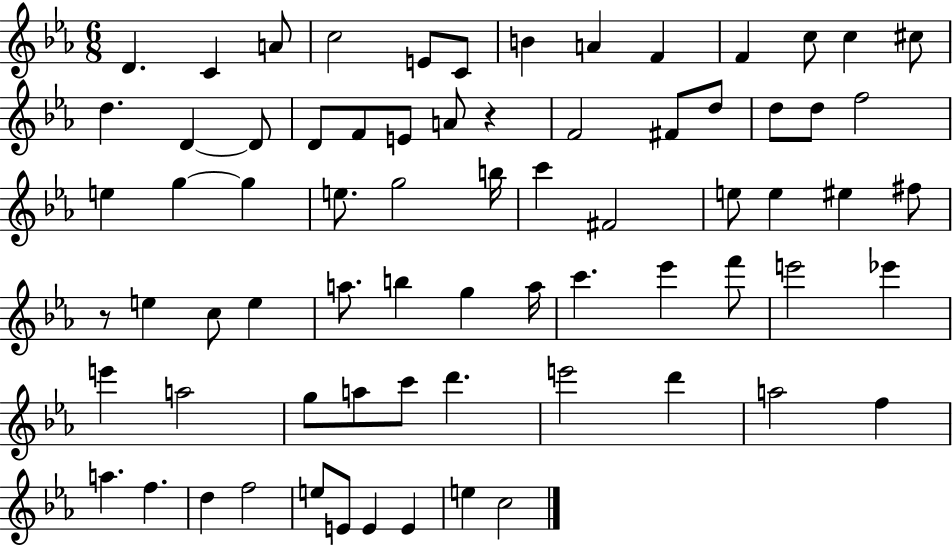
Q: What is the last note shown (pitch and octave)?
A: C5